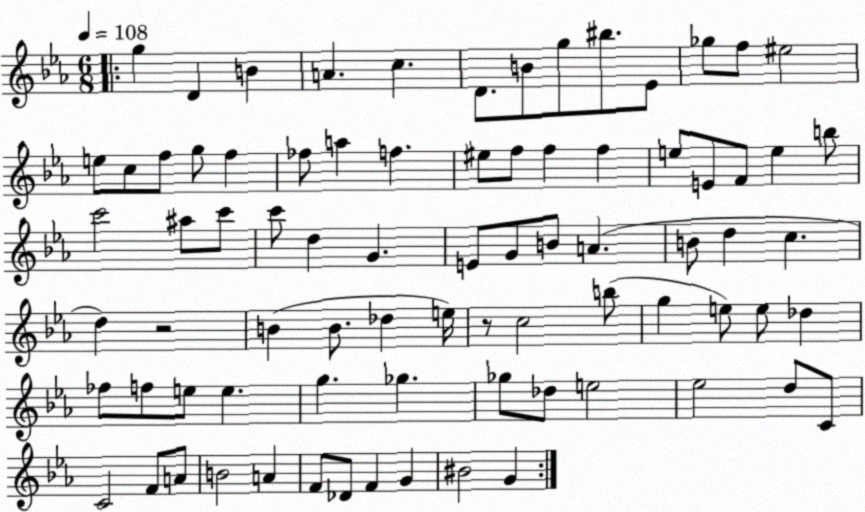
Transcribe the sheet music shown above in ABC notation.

X:1
T:
M:6/8
L:1/8
Q:1/4=108
K:Eb
|: g2 D2 =B2 | =A3 c3 | D3/2 =B g ^b3/2 E | _g f ^e4 |
=e c f g f2 | _f =a2 =f3 | ^e f f2 f2 | =e =E F =e2 =b |
c'4 ^a c' | c' d2 G3 | =E G =B (=A3 | =B d2 c3 |
d2) z4 | (=B2 =B3/2 _d2 =e/2) | z c4 (=b | g2 =e) =e _d2 |
_f =f =e =e3 | g3 _g3 | _g _d =e4 | e4 d C |
C4 F =A | =B4 =A2 | F _D F2 G2 | ^B4 G2 :|